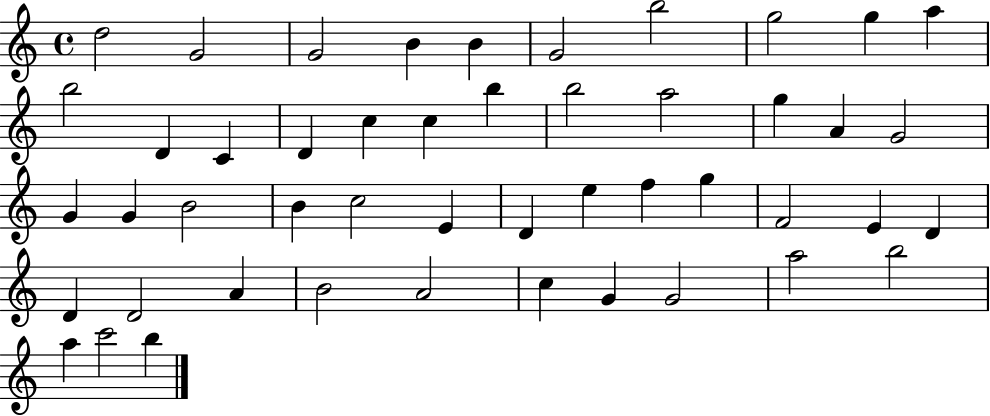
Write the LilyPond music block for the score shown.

{
  \clef treble
  \time 4/4
  \defaultTimeSignature
  \key c \major
  d''2 g'2 | g'2 b'4 b'4 | g'2 b''2 | g''2 g''4 a''4 | \break b''2 d'4 c'4 | d'4 c''4 c''4 b''4 | b''2 a''2 | g''4 a'4 g'2 | \break g'4 g'4 b'2 | b'4 c''2 e'4 | d'4 e''4 f''4 g''4 | f'2 e'4 d'4 | \break d'4 d'2 a'4 | b'2 a'2 | c''4 g'4 g'2 | a''2 b''2 | \break a''4 c'''2 b''4 | \bar "|."
}